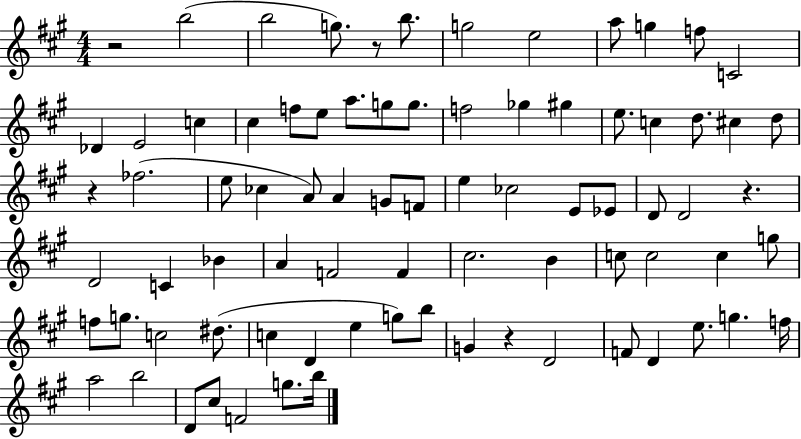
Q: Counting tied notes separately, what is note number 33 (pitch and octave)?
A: G4